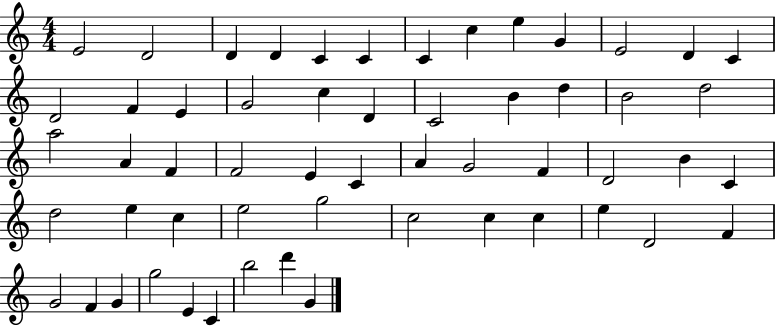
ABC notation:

X:1
T:
M:4/4
L:1/8
K:C
E4 D4 | D2 D2 C2 C2 | C2 c2 e2 G2 | E4 D2 C2 |
D4 F2 E2 | G4 c2 D2 | C4 B2 d2 | B4 d4 |
a4 A2 F2 | F4 E2 C2 | A2 G4 F2 | D4 B2 C2 |
d4 e2 c2 | e4 g4 | c4 c2 c2 | e2 D4 F2 |
G4 F2 G2 | g4 E2 C2 | b4 d'2 G2 |]